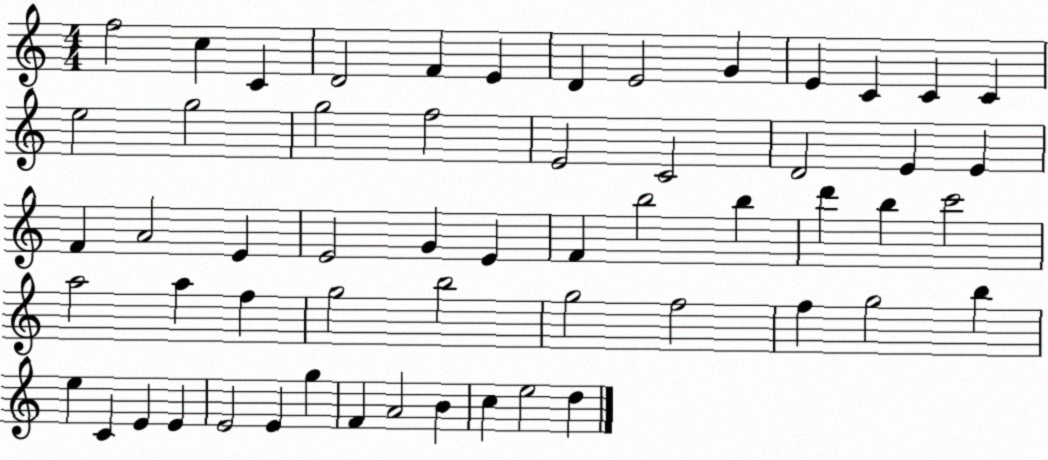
X:1
T:
M:4/4
L:1/8
K:C
f4 c2 C2 | D4 F2 E2 | D2 E4 G2 | E2 C2 C2 C2 |
e4 g4 | g4 f4 | E4 C4 | D4 E2 E2 |
F2 A4 E2 | E4 G2 E2 | F2 b4 b2 | d'2 b2 c'4 |
a4 a2 f2 | g4 b4 | g4 f4 | f2 g4 b2 |
e2 C2 E2 E2 | E4 E2 g2 | F2 A4 B2 | c2 e4 d2 |]